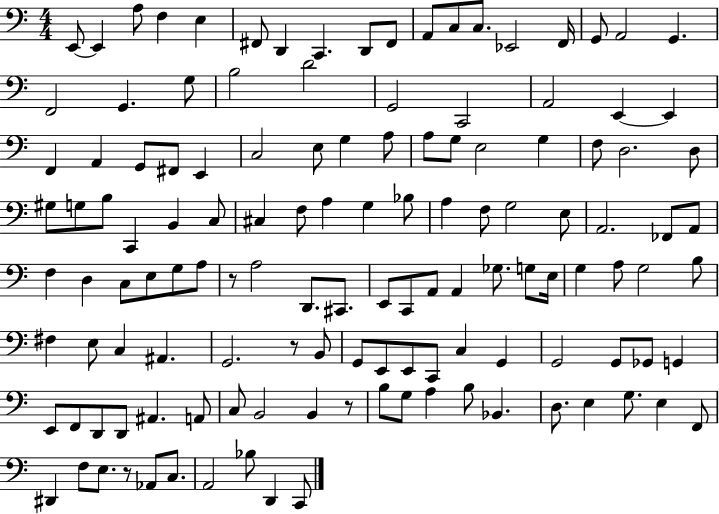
{
  \clef bass
  \numericTimeSignature
  \time 4/4
  \key c \major
  e,8~ e,4 a8 f4 e4 | fis,8 d,4 c,4. d,8 fis,8 | a,8 c8 c8. ees,2 f,16 | g,8 a,2 g,4. | \break f,2 g,4. g8 | b2 d'2 | g,2 c,2 | a,2 e,4~ e,4 | \break f,4 a,4 g,8 fis,8 e,4 | c2 e8 g4 a8 | a8 g8 e2 g4 | f8 d2. d8 | \break gis8 g8 b8 c,4 b,4 c8 | cis4 f8 a4 g4 bes8 | a4 f8 g2 e8 | a,2. fes,8 a,8 | \break f4 d4 c8 e8 g8 a8 | r8 a2 d,8. cis,8. | e,8 c,8 a,8 a,4 ges8. g8 e16 | g4 a8 g2 b8 | \break fis4 e8 c4 ais,4. | g,2. r8 b,8 | g,8 e,8 e,8 c,8 c4 g,4 | g,2 g,8 ges,8 g,4 | \break e,8 f,8 d,8 d,8 ais,4. a,8 | c8 b,2 b,4 r8 | b8 g8 a4 b8 bes,4. | d8. e4 g8. e4 f,8 | \break dis,4 f8 e8. r8 aes,8 c8. | a,2 bes8 d,4 c,8 | \bar "|."
}